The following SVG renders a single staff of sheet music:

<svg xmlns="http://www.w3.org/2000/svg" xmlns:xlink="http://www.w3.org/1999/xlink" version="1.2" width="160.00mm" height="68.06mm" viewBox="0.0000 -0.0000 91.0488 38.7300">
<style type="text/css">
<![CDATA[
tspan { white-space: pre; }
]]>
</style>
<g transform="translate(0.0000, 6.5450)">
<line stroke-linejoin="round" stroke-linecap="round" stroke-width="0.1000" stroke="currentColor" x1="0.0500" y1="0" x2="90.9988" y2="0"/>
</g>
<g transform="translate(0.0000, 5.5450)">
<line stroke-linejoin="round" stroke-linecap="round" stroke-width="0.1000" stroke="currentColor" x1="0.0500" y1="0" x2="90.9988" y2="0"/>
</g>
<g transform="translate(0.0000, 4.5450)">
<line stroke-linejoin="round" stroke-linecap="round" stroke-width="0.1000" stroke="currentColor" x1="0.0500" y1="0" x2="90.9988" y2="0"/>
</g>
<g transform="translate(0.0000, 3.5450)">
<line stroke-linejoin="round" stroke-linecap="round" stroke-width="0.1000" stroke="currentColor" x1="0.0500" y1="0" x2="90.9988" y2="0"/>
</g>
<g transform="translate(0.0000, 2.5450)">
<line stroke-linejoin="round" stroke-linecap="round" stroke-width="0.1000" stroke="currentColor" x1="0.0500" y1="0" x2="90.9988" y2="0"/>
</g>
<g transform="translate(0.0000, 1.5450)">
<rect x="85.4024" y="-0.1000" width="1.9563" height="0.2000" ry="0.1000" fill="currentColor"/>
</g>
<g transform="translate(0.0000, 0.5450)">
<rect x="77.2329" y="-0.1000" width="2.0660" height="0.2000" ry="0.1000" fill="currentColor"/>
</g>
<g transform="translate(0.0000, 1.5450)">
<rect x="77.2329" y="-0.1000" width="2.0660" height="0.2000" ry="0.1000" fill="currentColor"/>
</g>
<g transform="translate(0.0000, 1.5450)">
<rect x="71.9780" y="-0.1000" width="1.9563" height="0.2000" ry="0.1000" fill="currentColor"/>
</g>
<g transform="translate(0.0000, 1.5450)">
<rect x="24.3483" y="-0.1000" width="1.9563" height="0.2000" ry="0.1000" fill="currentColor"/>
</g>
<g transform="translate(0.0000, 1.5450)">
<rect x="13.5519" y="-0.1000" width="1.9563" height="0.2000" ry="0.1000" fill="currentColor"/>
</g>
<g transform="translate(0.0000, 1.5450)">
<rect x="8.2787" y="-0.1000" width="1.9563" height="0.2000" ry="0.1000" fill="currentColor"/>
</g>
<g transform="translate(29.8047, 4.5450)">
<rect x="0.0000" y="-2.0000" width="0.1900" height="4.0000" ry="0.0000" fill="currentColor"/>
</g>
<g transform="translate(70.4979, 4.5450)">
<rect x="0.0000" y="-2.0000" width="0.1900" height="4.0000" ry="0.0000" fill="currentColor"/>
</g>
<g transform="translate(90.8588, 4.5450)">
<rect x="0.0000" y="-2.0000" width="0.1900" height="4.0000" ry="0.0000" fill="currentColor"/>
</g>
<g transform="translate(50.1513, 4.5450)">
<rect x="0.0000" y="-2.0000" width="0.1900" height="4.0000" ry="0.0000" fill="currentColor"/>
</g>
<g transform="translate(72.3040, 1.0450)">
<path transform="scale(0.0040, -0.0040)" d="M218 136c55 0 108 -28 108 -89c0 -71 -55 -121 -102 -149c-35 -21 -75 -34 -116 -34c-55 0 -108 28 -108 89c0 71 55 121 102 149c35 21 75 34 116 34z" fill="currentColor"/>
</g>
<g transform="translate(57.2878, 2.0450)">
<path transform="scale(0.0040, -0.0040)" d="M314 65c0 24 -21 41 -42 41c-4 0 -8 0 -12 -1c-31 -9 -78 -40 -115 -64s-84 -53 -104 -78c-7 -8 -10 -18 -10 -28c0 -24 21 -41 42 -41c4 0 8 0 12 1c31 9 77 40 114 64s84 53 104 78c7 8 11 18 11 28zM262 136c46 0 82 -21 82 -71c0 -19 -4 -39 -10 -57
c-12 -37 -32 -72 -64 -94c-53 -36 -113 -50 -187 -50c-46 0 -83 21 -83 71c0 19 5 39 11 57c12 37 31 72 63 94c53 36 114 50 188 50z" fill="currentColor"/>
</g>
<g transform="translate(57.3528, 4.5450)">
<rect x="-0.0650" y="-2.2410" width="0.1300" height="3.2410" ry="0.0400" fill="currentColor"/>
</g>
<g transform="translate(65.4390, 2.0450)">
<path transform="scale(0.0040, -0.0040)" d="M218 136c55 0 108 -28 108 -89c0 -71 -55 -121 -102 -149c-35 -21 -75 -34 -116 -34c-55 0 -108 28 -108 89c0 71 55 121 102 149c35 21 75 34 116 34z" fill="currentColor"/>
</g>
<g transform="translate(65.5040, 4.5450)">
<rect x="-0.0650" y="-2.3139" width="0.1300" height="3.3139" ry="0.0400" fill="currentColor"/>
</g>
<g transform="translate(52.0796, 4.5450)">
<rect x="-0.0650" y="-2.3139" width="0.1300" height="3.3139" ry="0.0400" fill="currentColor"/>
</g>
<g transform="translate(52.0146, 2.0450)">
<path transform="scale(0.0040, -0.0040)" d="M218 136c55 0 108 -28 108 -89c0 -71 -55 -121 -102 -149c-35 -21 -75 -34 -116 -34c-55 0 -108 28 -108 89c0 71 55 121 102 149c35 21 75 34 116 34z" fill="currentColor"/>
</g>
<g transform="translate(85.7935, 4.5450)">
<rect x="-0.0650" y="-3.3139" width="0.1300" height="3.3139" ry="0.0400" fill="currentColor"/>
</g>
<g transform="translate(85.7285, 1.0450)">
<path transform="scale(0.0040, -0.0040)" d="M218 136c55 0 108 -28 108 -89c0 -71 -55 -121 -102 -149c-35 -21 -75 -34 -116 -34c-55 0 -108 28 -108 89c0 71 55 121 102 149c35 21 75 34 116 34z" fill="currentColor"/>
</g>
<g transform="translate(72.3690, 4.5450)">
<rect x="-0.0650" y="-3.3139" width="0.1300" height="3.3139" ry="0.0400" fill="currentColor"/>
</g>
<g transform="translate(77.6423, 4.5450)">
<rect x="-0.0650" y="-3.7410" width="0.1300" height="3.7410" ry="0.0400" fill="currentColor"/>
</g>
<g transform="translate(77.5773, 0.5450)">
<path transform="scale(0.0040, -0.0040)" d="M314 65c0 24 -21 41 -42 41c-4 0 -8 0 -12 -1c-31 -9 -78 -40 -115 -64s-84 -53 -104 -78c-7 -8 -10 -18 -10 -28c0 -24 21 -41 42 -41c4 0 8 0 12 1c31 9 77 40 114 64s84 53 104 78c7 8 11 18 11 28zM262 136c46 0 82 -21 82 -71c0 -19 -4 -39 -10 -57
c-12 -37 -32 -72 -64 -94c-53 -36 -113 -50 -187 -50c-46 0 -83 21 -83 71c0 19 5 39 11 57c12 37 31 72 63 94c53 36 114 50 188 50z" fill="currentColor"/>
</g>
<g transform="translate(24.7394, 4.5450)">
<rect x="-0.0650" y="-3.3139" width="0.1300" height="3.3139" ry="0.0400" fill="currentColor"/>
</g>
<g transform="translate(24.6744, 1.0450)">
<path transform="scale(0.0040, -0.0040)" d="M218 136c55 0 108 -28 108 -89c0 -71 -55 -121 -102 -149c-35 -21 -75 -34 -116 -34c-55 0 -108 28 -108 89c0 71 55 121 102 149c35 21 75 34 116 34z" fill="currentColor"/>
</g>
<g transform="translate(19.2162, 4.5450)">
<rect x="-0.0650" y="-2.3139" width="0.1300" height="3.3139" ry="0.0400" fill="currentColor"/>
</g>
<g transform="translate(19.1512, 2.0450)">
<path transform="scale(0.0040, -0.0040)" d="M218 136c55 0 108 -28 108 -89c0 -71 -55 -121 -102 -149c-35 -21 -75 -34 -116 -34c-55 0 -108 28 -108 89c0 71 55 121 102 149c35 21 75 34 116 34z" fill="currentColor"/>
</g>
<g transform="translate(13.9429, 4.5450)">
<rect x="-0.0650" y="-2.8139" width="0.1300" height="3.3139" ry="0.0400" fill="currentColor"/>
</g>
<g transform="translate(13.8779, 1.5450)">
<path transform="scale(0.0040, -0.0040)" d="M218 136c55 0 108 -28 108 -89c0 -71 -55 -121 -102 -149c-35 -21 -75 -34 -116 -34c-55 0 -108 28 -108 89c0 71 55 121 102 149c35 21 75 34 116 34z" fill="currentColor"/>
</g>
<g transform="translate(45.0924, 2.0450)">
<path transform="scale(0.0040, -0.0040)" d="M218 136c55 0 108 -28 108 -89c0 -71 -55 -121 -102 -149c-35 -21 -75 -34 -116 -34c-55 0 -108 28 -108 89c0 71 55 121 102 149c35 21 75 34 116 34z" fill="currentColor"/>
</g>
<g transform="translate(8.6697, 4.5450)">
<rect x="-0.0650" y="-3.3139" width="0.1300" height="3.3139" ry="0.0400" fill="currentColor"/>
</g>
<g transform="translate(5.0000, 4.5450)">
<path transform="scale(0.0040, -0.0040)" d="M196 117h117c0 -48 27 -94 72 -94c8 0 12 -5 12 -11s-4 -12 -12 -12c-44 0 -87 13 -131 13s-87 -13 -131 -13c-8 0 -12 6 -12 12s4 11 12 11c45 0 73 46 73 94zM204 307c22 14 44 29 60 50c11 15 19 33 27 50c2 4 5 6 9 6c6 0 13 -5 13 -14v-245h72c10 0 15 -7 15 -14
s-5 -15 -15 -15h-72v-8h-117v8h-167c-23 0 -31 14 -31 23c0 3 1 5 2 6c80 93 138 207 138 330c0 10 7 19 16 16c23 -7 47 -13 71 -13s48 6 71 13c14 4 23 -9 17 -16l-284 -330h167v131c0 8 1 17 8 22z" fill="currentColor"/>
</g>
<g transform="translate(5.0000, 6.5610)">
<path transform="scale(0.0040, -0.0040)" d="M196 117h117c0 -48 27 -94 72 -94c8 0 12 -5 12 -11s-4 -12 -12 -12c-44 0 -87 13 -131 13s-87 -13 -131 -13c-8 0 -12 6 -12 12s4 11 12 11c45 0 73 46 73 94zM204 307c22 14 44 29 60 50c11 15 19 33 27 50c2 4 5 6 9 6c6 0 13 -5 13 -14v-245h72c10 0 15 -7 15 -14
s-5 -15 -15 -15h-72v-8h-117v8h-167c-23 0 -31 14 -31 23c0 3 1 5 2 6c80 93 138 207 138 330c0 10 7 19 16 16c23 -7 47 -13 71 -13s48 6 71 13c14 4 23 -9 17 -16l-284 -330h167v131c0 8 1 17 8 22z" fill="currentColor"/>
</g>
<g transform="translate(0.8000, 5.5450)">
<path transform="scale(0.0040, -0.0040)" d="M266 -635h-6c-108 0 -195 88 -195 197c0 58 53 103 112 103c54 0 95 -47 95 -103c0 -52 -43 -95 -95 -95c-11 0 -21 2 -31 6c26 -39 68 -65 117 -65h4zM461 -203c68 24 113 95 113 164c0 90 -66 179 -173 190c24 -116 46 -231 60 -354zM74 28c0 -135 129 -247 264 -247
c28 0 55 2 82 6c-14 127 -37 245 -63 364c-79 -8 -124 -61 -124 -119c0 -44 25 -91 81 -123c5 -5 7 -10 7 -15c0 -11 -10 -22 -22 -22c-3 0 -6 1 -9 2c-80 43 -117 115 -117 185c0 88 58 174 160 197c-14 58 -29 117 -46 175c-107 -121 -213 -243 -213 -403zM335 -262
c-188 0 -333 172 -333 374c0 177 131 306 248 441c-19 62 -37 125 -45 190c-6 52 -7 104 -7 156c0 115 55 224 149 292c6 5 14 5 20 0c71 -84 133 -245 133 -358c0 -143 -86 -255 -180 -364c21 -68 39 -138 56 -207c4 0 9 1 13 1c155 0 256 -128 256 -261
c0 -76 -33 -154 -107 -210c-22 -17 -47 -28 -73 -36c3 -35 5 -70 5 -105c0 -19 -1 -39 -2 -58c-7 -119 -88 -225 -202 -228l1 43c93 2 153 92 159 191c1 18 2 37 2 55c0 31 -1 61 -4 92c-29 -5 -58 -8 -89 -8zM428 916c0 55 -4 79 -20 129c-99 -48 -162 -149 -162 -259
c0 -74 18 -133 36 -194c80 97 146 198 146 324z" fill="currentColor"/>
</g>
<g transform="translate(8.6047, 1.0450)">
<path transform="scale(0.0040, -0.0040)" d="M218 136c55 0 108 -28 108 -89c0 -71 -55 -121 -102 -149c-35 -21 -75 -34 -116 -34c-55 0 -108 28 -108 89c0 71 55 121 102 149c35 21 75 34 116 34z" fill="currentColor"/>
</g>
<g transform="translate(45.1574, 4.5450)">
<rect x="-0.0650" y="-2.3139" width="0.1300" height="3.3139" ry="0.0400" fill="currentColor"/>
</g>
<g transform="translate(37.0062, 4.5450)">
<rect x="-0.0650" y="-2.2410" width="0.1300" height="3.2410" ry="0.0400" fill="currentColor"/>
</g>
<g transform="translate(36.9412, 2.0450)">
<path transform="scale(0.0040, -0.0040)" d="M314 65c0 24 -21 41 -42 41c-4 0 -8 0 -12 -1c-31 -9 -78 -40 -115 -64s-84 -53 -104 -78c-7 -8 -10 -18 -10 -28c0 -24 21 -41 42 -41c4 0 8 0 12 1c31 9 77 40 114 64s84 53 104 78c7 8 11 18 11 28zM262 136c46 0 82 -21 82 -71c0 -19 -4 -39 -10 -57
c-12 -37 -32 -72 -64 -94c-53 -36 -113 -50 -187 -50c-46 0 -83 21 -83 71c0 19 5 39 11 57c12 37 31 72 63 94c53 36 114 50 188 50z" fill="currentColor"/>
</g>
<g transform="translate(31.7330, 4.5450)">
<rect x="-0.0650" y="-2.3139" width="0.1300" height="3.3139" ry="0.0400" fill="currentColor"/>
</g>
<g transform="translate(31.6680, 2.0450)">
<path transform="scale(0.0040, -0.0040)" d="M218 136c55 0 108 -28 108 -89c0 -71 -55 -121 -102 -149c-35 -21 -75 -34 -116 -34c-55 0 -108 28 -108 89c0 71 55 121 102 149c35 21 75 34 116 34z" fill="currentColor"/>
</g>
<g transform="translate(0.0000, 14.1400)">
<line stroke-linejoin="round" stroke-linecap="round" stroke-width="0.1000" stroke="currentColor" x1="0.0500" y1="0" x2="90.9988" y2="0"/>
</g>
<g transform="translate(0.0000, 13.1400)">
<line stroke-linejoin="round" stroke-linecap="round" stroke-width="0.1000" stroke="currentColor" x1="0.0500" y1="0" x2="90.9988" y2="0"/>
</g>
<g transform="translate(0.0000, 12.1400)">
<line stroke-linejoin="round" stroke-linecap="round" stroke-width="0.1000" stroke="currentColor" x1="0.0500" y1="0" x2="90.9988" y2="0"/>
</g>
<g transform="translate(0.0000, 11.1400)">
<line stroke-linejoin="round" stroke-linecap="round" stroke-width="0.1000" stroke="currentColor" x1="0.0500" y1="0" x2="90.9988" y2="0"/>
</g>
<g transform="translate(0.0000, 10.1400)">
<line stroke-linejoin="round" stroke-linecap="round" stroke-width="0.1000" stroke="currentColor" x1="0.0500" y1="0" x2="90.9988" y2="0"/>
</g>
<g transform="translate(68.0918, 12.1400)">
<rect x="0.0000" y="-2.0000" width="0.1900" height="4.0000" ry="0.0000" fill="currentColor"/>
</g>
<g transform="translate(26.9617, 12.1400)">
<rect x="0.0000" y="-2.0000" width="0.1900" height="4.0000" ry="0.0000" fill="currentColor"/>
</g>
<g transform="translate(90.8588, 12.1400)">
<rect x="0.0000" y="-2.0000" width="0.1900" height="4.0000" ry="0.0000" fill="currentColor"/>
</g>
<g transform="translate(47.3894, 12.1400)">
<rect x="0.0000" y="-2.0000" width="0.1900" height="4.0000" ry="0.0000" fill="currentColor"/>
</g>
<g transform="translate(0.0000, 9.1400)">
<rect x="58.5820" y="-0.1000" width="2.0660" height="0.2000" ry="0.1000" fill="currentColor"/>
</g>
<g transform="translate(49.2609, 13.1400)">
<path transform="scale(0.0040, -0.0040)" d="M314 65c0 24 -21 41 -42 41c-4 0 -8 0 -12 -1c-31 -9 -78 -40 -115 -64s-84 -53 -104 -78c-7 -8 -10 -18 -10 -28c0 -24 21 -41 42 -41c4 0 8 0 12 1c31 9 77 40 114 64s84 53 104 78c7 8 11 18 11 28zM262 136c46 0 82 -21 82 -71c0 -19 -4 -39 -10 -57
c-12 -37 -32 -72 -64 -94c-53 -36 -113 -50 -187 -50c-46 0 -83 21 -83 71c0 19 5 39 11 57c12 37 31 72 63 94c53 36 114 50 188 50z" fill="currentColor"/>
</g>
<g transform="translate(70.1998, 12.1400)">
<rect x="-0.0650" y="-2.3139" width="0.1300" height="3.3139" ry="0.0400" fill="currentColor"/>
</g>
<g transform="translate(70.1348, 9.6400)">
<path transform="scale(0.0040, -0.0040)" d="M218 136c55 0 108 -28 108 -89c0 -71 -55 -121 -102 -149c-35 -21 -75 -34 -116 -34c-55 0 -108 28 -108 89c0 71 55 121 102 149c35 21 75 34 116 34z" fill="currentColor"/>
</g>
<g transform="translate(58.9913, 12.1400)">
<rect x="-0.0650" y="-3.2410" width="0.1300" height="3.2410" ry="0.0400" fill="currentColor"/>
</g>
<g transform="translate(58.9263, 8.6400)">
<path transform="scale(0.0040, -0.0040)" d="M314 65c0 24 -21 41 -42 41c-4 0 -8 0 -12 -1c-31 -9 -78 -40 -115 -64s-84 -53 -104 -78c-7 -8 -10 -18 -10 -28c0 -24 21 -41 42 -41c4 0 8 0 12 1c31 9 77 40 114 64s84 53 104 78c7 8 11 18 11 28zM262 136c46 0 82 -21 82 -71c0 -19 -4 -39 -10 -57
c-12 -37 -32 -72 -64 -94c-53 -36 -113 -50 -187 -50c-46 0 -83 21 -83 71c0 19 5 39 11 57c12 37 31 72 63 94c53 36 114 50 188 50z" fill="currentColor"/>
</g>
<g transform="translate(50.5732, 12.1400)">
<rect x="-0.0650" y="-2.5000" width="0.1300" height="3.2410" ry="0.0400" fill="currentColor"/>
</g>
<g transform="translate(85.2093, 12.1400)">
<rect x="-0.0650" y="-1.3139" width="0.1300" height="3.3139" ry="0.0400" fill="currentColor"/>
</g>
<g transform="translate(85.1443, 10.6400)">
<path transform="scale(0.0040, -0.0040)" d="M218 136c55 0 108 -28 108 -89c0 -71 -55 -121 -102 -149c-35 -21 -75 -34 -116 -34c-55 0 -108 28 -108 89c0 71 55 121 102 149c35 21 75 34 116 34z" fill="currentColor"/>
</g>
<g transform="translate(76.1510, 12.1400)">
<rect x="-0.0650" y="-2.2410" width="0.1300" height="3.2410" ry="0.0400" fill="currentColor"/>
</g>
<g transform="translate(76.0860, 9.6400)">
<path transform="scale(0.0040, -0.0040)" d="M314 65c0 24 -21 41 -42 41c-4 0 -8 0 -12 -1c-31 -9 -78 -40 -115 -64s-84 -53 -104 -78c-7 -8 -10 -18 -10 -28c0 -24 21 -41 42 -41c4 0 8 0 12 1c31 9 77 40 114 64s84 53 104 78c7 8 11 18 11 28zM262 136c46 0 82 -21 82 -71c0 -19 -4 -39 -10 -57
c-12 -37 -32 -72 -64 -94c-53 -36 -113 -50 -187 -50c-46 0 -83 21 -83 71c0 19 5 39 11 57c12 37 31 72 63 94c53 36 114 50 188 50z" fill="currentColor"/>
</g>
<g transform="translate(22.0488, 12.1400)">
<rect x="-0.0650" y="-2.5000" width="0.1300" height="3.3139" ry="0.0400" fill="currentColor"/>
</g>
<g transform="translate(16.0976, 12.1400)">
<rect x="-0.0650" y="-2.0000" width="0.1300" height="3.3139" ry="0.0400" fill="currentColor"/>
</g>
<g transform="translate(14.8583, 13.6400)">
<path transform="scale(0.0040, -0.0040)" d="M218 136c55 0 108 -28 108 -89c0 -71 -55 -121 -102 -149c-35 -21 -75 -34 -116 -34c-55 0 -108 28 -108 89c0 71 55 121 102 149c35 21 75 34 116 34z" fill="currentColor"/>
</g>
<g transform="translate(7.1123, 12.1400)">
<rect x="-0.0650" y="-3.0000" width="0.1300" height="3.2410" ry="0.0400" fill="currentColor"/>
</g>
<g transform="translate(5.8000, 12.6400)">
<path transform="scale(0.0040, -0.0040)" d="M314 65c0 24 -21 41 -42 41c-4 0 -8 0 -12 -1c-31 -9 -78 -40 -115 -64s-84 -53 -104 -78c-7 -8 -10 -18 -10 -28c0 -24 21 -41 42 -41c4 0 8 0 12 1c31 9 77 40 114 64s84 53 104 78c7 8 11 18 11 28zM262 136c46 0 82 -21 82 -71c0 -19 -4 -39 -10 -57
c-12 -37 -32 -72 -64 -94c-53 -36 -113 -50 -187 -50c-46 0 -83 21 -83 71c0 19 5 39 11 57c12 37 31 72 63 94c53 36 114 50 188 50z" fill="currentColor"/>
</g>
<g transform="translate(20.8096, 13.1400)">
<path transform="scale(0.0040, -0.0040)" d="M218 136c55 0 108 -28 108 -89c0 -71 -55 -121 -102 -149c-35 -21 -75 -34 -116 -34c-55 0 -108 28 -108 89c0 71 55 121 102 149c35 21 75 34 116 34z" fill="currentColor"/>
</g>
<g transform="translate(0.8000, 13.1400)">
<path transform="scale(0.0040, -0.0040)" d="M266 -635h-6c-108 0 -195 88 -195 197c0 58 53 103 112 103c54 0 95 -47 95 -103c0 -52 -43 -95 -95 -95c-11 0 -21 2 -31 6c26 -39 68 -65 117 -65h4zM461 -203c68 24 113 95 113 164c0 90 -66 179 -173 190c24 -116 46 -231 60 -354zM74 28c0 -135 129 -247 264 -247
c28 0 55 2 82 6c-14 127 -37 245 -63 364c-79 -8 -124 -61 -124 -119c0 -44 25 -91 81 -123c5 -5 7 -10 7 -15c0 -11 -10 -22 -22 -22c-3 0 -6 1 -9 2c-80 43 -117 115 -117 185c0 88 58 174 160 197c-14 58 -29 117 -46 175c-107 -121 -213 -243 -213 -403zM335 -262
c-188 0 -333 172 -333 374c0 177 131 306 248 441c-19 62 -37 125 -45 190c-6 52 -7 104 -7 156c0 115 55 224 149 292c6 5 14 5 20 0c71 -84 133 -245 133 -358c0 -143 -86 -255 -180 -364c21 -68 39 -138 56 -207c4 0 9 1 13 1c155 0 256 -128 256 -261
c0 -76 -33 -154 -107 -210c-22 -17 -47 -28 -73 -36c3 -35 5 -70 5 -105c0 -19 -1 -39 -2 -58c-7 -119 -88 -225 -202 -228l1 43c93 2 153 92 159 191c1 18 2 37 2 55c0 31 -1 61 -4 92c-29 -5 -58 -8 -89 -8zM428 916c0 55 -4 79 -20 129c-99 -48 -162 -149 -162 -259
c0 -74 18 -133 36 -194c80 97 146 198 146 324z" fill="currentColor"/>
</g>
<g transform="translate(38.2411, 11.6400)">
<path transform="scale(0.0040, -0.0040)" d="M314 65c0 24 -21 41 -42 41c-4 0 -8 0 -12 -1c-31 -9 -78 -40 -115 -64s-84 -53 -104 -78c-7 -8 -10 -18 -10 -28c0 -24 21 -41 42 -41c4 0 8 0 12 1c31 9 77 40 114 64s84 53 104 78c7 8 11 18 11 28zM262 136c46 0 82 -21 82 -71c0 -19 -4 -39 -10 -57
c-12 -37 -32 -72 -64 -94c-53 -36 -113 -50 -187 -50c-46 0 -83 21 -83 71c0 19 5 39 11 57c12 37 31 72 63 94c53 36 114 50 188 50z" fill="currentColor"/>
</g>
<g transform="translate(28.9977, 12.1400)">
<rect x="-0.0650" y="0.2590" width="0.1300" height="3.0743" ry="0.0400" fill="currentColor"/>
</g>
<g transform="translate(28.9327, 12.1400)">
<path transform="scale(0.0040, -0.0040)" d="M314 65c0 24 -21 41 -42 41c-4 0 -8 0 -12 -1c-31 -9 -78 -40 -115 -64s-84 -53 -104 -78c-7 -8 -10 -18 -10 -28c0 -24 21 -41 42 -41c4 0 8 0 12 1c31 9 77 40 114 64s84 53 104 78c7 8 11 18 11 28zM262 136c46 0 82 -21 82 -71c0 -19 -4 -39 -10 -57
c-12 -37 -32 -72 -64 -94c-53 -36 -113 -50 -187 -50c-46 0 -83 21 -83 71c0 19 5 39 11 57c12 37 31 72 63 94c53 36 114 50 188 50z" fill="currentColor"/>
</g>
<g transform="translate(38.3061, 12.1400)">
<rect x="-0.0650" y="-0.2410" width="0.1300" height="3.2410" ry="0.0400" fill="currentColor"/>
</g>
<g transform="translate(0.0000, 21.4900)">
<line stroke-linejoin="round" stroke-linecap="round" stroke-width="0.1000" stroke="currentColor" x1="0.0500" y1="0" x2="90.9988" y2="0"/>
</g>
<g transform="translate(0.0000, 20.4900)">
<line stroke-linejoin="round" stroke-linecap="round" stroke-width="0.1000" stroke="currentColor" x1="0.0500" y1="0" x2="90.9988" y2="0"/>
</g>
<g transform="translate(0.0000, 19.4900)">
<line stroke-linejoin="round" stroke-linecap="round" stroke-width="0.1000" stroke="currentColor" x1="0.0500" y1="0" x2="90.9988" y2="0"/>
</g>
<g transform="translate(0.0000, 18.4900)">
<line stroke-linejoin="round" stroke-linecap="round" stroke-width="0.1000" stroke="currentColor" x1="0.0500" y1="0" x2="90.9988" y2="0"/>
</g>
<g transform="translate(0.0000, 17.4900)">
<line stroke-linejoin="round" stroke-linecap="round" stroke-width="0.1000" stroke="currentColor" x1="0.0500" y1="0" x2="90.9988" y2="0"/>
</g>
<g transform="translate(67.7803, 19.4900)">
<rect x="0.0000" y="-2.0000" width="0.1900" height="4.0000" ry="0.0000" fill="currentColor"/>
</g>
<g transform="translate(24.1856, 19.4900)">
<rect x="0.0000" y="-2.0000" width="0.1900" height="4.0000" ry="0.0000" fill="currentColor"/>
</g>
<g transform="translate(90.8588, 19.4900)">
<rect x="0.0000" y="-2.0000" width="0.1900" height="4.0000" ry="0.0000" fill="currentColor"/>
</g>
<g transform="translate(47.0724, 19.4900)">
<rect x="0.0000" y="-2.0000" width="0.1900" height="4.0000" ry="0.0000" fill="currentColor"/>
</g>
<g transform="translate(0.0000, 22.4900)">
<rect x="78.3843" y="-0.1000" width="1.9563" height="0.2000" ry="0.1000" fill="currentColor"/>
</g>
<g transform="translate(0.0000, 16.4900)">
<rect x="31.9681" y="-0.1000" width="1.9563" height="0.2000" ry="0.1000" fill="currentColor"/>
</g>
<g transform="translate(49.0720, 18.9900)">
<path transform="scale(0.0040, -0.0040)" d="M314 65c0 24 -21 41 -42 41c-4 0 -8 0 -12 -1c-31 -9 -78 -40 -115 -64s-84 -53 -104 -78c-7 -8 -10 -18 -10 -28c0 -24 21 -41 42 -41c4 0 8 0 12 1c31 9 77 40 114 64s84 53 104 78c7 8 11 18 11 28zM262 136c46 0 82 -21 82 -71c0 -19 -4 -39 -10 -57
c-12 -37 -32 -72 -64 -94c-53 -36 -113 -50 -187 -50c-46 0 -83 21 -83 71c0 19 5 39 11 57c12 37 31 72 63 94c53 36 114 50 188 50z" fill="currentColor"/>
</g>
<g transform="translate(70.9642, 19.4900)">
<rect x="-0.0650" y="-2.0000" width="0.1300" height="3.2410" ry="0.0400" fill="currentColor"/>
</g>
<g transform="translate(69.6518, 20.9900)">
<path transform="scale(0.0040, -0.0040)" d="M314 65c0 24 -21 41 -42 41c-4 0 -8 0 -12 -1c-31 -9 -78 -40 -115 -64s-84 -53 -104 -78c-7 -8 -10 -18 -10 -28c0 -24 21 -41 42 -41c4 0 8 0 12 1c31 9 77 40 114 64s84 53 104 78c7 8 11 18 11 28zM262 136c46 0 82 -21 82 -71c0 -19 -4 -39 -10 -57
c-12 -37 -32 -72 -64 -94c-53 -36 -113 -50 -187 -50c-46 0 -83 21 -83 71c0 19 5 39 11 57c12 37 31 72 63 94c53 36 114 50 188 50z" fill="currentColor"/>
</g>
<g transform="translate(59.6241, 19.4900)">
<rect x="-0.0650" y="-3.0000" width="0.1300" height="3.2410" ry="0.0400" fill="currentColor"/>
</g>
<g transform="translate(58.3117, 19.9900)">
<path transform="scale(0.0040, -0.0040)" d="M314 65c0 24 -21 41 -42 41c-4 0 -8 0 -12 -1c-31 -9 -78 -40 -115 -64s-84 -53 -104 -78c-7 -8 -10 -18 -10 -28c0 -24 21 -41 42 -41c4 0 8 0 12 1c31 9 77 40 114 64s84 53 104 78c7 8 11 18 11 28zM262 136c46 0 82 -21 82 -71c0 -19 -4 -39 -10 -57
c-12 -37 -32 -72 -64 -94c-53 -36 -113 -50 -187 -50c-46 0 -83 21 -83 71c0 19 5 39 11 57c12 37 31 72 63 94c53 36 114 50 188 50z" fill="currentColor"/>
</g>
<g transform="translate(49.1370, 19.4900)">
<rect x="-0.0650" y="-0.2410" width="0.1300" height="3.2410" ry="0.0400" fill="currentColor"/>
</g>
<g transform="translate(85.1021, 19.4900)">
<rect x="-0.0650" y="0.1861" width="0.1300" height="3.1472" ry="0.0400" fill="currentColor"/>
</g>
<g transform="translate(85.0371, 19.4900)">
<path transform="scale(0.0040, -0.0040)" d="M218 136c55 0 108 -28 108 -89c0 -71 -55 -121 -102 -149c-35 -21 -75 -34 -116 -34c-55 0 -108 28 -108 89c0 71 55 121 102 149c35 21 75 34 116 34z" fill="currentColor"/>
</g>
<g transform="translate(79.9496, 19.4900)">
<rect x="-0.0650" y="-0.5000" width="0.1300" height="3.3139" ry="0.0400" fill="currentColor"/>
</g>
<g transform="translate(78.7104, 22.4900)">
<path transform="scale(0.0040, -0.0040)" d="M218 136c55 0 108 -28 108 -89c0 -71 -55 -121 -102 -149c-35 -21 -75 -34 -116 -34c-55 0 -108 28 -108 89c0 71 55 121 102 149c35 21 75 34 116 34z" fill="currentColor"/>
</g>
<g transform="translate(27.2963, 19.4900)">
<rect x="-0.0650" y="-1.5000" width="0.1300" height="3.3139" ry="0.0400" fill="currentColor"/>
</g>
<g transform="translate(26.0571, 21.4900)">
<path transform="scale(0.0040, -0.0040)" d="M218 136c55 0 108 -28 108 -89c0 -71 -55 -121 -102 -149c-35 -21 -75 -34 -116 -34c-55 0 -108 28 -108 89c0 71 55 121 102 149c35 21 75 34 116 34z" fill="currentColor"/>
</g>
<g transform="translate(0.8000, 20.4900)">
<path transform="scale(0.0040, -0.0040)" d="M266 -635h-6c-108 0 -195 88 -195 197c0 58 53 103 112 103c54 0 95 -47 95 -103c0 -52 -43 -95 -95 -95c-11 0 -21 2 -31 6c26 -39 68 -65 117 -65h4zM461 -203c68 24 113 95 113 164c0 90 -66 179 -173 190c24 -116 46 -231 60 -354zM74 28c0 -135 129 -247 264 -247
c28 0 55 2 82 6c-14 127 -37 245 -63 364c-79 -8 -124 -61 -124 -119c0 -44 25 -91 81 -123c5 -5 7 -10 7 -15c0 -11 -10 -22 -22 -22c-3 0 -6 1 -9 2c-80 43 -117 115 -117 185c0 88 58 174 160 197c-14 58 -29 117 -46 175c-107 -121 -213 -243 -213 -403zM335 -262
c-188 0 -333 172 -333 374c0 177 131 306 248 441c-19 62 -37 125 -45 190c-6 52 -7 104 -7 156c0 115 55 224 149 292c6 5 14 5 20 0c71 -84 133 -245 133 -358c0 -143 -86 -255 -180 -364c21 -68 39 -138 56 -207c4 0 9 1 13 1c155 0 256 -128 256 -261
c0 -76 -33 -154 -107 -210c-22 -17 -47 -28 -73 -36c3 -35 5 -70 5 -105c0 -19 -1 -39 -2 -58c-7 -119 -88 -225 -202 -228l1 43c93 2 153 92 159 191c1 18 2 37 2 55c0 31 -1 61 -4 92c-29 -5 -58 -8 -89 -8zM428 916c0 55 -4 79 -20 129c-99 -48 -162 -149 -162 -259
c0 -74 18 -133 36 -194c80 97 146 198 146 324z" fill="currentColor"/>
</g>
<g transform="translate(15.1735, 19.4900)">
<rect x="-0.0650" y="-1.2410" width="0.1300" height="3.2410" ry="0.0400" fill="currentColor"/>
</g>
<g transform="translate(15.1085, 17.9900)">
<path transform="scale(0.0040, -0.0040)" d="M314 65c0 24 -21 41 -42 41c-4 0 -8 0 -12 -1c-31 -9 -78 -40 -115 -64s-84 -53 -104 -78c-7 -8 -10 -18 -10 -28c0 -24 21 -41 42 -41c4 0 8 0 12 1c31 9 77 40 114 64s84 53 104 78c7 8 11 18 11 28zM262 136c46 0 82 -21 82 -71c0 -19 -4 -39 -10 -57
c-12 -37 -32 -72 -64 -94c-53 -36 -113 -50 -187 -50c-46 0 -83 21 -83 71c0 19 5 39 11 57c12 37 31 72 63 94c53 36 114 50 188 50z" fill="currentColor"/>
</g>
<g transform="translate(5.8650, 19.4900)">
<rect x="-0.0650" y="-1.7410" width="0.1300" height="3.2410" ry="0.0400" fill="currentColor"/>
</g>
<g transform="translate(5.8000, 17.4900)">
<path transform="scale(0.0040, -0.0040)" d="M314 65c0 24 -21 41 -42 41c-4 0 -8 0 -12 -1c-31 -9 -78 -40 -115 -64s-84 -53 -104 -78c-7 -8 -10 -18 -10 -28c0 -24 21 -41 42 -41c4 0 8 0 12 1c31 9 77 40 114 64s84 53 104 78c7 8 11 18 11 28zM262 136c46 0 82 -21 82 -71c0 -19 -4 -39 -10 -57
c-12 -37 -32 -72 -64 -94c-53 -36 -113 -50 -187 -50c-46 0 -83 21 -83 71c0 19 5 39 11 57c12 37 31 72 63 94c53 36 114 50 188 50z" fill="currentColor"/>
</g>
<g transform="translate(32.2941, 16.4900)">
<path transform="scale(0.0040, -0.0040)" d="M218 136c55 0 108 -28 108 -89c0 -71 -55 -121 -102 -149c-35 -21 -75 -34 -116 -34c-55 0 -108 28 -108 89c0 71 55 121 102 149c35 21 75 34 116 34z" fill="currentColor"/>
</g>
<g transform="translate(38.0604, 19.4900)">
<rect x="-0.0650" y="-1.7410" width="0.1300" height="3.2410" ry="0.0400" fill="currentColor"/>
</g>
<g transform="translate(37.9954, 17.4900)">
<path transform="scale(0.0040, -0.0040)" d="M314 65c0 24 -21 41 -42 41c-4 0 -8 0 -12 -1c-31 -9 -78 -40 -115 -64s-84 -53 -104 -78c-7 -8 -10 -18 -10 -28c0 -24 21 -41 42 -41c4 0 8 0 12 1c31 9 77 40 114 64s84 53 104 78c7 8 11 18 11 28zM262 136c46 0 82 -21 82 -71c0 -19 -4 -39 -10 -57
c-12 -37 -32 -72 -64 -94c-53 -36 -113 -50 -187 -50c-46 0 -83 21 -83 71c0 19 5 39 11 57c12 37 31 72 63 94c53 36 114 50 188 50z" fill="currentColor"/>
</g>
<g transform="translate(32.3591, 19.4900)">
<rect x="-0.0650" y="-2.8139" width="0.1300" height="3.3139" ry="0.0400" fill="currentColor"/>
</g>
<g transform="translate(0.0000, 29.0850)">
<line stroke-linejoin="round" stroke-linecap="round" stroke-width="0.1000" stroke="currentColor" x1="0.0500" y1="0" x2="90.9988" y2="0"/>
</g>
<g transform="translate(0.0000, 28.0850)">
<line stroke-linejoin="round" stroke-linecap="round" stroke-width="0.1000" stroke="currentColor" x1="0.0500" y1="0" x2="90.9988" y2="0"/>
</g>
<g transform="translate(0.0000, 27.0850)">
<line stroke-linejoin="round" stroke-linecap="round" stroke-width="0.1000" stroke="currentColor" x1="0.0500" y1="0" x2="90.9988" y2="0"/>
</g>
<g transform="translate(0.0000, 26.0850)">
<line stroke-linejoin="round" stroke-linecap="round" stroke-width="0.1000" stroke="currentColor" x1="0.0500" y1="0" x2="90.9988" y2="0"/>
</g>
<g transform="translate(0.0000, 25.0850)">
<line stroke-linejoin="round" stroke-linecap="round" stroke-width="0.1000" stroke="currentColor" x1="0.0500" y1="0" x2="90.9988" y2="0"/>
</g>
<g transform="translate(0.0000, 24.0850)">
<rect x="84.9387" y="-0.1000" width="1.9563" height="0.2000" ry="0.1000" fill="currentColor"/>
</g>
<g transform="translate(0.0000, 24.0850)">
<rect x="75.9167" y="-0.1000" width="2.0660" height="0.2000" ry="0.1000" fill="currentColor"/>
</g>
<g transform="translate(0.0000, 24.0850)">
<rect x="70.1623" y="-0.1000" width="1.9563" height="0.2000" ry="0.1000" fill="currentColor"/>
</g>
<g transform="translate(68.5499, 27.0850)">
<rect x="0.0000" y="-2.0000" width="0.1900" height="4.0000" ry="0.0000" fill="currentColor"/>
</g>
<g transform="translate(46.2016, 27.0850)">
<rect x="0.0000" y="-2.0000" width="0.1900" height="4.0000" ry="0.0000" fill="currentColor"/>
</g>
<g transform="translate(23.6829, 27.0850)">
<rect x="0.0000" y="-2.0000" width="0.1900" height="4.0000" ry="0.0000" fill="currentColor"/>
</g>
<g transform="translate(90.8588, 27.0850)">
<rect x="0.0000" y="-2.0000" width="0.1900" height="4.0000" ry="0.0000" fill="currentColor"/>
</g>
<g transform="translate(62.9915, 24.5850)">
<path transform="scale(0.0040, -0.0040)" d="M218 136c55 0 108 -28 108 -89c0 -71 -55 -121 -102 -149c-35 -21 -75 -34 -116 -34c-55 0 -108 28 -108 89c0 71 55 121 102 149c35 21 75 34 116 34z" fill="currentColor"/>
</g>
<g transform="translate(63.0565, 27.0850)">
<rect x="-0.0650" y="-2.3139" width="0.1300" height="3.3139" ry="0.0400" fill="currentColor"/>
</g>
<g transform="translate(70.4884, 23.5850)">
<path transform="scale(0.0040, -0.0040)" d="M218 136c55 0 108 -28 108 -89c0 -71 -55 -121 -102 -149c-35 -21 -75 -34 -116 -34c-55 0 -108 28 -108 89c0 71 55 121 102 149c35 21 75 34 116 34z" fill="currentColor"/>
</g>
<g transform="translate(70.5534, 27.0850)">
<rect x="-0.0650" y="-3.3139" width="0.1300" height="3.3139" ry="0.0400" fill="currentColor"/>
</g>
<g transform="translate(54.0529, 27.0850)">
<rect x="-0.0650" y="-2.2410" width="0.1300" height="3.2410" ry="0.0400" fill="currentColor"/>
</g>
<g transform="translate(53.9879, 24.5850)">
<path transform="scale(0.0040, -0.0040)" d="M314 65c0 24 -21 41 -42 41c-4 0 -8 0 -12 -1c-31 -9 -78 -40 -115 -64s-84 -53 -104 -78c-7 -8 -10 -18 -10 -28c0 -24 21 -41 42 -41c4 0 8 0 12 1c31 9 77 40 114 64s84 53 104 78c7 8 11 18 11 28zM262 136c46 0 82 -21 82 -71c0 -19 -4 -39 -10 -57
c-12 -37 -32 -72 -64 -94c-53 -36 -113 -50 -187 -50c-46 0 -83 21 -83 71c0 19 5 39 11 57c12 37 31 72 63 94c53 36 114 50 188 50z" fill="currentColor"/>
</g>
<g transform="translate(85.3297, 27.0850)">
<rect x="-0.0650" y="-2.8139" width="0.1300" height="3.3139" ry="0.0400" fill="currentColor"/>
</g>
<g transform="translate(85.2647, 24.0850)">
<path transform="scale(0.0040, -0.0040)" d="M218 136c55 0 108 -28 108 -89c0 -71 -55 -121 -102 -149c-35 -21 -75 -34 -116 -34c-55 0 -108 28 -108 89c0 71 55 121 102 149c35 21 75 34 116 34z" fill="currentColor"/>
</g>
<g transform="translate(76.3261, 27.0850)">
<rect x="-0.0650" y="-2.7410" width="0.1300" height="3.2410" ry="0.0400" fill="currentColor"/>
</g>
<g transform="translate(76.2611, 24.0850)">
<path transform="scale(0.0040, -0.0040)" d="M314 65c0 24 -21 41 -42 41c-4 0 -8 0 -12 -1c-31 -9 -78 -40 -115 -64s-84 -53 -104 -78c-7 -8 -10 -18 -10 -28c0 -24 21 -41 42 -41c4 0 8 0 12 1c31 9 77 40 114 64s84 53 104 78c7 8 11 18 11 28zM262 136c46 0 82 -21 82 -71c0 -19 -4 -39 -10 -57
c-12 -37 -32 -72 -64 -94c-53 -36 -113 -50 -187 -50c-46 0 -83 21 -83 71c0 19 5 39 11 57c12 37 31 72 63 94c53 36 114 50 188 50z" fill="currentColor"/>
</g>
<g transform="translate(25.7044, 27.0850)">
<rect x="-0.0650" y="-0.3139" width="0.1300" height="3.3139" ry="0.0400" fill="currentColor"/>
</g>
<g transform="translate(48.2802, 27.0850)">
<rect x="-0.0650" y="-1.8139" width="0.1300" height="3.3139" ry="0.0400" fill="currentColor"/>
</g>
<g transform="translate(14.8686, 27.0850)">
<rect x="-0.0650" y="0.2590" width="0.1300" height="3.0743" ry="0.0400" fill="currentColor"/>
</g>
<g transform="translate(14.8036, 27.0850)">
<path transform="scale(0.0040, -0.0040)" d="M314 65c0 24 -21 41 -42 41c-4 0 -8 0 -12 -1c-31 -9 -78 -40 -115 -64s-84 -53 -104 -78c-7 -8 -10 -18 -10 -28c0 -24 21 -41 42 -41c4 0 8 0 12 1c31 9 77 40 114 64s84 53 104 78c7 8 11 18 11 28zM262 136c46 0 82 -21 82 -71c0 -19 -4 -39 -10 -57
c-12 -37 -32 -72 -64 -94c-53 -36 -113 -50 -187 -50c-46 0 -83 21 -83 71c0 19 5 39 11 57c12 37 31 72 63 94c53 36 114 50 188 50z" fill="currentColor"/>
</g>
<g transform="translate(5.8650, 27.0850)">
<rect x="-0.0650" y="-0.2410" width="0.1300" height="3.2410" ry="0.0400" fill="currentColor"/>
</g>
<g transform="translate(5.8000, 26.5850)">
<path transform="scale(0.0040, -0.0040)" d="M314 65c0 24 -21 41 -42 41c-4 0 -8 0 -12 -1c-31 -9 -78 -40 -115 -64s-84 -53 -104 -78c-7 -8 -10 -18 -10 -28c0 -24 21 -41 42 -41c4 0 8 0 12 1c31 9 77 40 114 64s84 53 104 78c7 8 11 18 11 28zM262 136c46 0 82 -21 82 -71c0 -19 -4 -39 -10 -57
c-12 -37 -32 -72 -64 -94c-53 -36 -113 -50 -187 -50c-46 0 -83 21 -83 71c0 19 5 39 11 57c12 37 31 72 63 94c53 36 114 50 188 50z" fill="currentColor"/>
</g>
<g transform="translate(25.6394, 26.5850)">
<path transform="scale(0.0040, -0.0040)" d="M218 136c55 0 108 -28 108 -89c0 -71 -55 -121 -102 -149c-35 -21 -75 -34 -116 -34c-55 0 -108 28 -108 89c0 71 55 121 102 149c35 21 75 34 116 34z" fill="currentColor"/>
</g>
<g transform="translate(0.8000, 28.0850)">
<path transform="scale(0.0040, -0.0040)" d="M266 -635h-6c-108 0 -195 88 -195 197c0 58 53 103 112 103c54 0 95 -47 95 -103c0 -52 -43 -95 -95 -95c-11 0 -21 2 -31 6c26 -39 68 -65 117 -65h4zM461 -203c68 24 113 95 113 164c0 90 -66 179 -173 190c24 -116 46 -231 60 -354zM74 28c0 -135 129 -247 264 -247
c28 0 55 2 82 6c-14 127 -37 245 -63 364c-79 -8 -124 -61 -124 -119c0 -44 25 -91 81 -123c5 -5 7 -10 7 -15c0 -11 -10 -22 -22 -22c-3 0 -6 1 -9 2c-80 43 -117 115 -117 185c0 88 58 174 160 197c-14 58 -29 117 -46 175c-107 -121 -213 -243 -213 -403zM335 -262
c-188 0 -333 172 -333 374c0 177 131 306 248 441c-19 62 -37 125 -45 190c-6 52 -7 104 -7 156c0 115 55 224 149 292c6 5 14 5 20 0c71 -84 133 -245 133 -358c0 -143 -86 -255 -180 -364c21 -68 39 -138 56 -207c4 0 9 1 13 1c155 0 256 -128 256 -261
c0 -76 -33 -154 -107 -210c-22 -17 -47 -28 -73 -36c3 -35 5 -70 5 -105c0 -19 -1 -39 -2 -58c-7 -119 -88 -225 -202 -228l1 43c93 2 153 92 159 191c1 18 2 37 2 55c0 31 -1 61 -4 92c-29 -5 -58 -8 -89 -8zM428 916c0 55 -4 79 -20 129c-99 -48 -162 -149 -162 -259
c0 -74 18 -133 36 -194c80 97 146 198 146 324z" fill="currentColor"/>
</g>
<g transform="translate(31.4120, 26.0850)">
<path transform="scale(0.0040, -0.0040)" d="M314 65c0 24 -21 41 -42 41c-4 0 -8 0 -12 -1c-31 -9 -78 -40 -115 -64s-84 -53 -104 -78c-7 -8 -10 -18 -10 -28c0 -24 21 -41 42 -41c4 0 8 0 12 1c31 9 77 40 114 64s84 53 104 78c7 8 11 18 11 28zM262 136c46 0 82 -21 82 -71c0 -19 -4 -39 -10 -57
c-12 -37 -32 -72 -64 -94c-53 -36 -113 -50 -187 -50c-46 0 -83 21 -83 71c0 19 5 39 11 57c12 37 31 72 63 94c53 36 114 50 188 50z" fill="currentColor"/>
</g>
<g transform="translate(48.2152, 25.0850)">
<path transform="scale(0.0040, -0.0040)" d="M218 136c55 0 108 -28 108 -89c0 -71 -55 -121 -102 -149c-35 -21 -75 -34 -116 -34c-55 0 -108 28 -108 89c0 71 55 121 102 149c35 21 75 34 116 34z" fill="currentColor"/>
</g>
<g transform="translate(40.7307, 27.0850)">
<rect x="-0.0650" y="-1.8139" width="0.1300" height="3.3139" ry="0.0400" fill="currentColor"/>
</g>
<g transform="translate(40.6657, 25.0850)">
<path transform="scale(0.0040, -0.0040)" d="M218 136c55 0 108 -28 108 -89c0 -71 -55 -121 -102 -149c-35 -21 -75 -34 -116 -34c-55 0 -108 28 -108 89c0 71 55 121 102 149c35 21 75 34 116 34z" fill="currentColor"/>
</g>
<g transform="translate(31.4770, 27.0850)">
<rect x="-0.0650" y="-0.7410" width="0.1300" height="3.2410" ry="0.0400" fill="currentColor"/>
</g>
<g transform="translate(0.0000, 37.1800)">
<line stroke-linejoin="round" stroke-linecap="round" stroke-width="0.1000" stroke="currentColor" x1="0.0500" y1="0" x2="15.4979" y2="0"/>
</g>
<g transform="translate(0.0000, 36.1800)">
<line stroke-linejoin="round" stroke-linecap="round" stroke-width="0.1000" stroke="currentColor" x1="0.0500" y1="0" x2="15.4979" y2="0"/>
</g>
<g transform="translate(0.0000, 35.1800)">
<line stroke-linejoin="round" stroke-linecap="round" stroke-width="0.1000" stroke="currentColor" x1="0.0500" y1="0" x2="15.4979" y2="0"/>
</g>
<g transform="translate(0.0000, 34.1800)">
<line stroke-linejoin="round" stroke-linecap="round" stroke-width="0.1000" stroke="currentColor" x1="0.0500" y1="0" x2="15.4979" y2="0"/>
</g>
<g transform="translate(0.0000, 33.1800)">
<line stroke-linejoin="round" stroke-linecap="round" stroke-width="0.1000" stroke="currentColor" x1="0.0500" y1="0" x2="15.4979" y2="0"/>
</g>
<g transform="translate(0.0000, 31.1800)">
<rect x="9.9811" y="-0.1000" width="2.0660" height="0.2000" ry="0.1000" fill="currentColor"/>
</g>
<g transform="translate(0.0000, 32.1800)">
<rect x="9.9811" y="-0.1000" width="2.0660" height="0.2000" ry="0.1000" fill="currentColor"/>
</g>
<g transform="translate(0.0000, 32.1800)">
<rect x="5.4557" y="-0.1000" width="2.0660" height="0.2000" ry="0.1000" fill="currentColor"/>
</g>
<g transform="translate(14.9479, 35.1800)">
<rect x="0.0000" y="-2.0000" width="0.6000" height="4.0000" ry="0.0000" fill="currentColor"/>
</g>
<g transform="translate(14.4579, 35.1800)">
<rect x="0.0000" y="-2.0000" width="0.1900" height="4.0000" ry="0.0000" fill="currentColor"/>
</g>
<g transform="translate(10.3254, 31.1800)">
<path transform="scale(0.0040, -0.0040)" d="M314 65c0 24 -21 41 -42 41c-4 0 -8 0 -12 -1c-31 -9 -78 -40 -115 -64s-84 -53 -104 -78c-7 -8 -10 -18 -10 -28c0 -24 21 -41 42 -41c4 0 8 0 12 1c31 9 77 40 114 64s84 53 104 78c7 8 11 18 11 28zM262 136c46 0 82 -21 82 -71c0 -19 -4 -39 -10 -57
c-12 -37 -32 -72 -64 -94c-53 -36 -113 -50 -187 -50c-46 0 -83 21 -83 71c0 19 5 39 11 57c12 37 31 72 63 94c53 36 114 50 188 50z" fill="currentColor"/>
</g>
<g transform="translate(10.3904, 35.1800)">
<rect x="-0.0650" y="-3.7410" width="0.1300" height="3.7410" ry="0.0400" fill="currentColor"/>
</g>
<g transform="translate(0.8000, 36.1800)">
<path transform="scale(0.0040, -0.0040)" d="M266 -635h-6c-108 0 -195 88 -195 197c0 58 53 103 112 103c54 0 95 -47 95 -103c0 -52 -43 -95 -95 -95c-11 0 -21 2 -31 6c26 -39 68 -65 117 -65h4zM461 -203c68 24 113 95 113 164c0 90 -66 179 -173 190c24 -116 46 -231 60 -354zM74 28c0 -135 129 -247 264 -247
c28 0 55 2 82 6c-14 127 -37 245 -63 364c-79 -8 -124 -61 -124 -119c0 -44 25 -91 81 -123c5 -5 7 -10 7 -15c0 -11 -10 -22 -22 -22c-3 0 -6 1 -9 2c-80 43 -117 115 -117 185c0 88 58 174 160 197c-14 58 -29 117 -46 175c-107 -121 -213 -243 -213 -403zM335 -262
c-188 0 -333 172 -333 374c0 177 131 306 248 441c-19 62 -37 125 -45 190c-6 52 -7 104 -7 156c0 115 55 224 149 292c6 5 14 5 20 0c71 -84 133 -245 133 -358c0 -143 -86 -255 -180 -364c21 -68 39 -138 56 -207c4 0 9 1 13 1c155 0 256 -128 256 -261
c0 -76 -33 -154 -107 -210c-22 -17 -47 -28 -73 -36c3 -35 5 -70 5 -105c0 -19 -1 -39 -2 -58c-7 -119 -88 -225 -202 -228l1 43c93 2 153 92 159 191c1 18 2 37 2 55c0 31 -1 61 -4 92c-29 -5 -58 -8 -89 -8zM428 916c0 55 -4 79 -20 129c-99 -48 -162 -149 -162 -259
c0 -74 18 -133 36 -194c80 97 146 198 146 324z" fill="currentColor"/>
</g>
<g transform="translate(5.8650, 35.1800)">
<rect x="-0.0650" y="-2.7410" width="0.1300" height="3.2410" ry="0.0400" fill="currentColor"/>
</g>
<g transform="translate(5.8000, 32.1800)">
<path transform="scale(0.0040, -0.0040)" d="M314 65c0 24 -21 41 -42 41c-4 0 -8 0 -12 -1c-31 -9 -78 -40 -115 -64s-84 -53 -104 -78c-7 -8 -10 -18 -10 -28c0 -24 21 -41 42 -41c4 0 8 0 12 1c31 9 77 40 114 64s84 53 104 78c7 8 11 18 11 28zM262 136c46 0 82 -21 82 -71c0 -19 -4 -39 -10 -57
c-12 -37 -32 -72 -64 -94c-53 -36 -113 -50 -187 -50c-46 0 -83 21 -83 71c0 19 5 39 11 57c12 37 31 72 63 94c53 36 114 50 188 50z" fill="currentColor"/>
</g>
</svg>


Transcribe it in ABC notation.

X:1
T:
M:4/4
L:1/8
K:C
b2 a2 g2 b2 | g2 g4 g2 | g2 g4 g2 | b2 c'4 b2 |
A4 F2 G2 | B4 c4 | G4 b4 | g2 g4 e2 |
f4 e4 | E2 a2 f4 | c4 A4 | F4 C2 B2 |
c4 B4 | c2 d4 f2 | f2 g4 g2 | b2 a4 a2 |
a4 c'4 |]